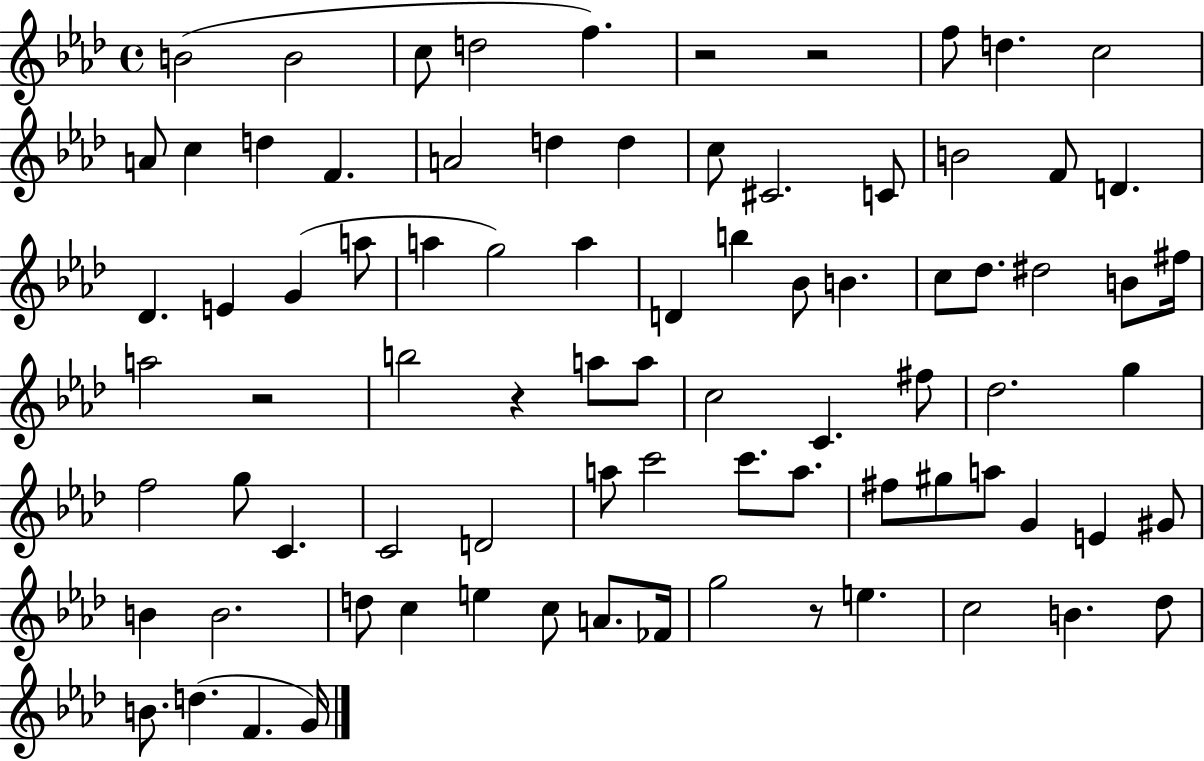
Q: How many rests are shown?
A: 5